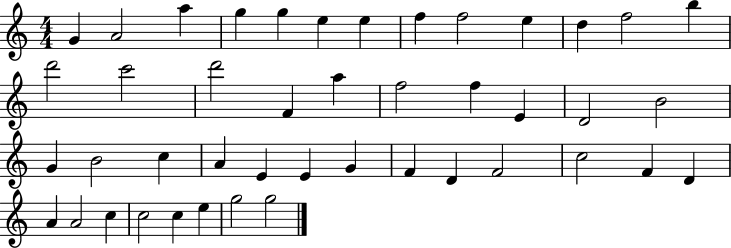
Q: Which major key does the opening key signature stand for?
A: C major